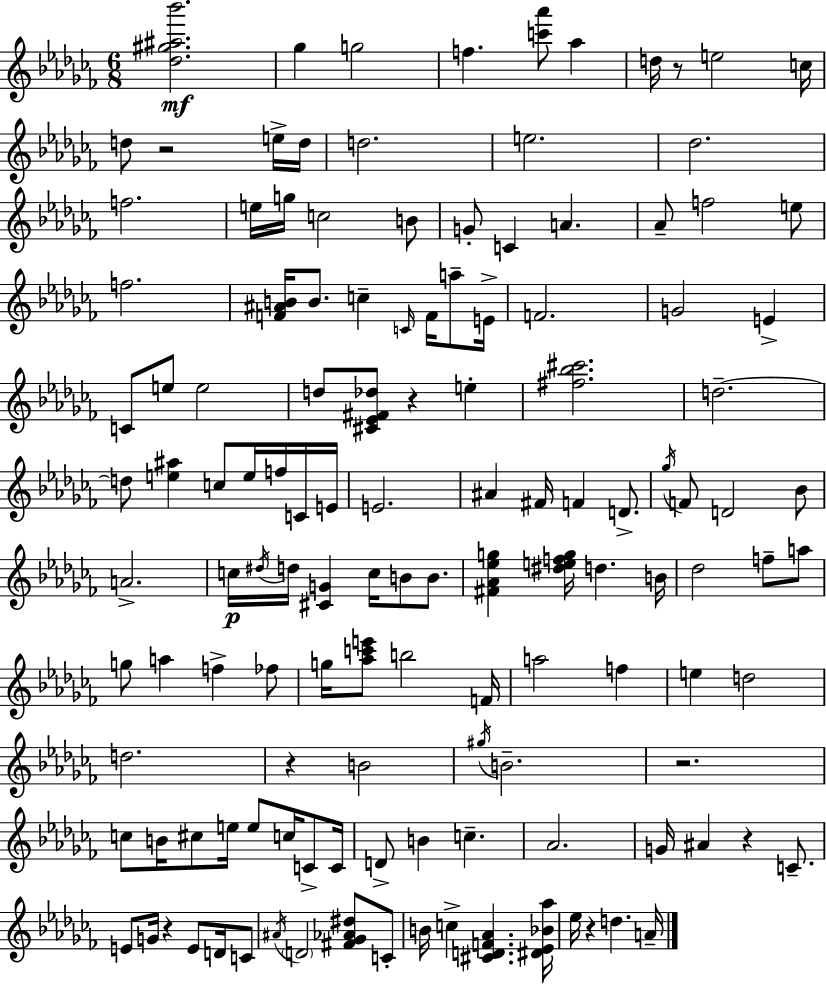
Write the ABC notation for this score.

X:1
T:
M:6/8
L:1/8
K:Abm
!mf![d^g^ab']6 | g2 =g4 | =f3 [=c'a'] a2 | =d/2 z =e4 =c/2 |
=d z4 !accent!=e/2 =d/2 | =d6 | =e6 | d6 |
=f6 | =e/2 =g/2 =c4 =B | .=G =C2 =A3 | !tenuto!A =f4 =e |
=f6 | [=F^A=B]/2 =B3/2 !tenuto!=c2 {=C/2} =F/2 !tenuto!=a !accent!=E/2 | =F6 | =G4 !accent!=E2 |
=C =e =e4 | =d [^CE^F_d] z2 .=e2 | [^fb^c']6 | !tenuto!=d6- |
=d [=e^a]2 =c =e/2 =f/2 =C/2 =E/2 | =E6 | ^A2 ^F/2 =F2 !accent!=D3/2 | {/g/2} =F =D4 B |
!accent!=A6 | !p!=c/2 {/^d/2} =d/2 [^C=G]2 =c/2 =B =B3/2 | [^FAe=g]2 [^d=e=f=g]/2 =d3 =B/2 | d4 !tenuto!=f =a |
=g =a2 !accent!=f2 _f | =g/2 [a=c'=e'] =b4 =F/2 | =a4 =f2 | =e2 =d4 |
=d6 | z2 =B4 | {/^g/2} !tenuto!=B6 | z6 |
=c =B/2 ^c =e/2 =e =c/2 !accent!=C =C/2 | !accent!=D =B2 !tenuto!=c3 | A6 | =G/2 ^A2 z2 !tenuto!=C3/2 |
=E =G/2 z2 =E =D/2 =C | {/^A/2} =D4 [^FG_A^d] .=C | =B/2 !accent!=c2 [^C=D=FA]3 [^DE_Ba]/2 | e/2 z2 =d3 !tenuto!=A/2 |]